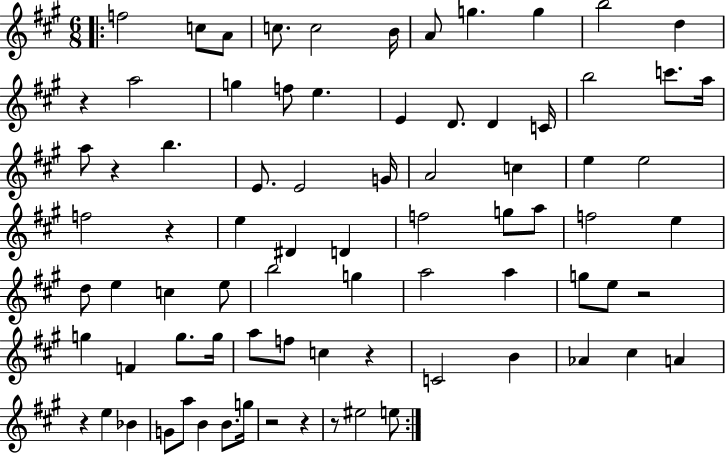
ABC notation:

X:1
T:
M:6/8
L:1/8
K:A
|: =f4 =c A | =c3/2 =c4 B/2 | A =g3 =g2 | b4 d2 |
z2 a4 | =g2 =f e3 | E2 D3/2 D2 =C/2 | b4 =c'3/2 a/2 |
a z2 b3 | E3/2 E4 =G/2 | A4 =c2 | e2 e4 |
=f4 z2 | e2 ^D2 =D2 | =f4 =g a | =f4 e2 |
d e2 =c2 e | b4 =g2 | a4 a2 | =g e z4 |
=g2 =F2 =g3/2 =g/2 | a =f =c2 z2 | =C4 B2 | _A2 c2 =A2 |
z2 e2 _B2 | =G a B2 B3/2 =g/2 | z4 z2 | z ^e4 =e :|